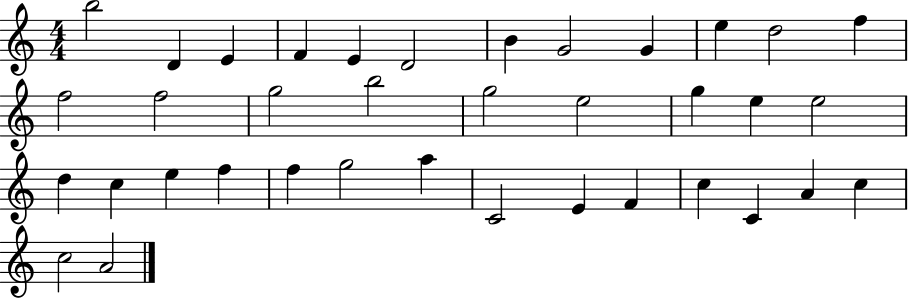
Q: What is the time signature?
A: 4/4